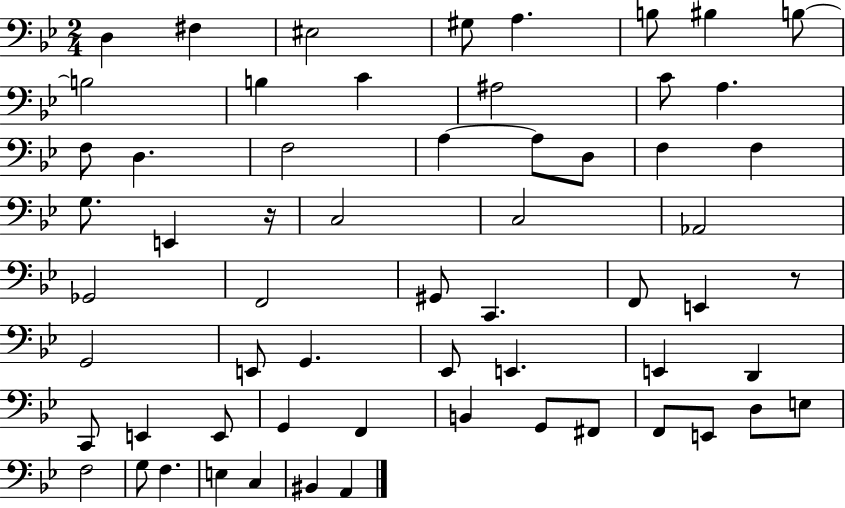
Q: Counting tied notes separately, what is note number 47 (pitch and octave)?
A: G2